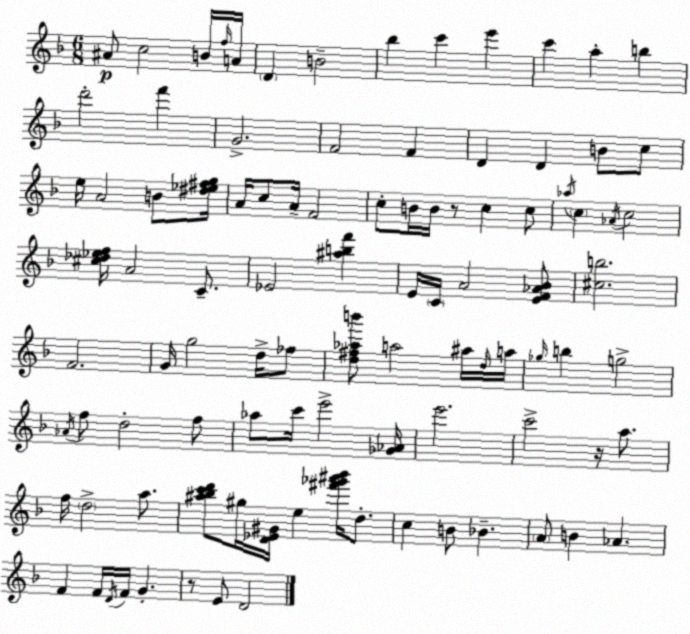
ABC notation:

X:1
T:
M:6/8
L:1/8
K:F
!p!^A c4 =B/2 {f/2} =A/2 | D2 !tenuto!=B4 | b2 c'2 e'2 | c'2 .a2 =b2 |
.d'4 f'2 | !accent!G6 | F4 F2 | D2 D2 =B c |
e/2 A4 =B [^d_e^fg]/2 | A/2 c !tenuto!A/2 F4 | .c =B/2 =B/2 z c2 c | {/_a/2} c2 {/_A/2} c4 |
[^c_d_ef]/2 A4 !tenuto!=C3/2 | _E4 [^a=bf']2 | E/2 C/2 A4 [EF_AB] | [^c=b]6 |
F6 | G/2 g4 !accent!d/2 _f | [d^f_a=b'] =a4 ^a/2 {d/2} =a/2 | {_g/2} =b2 !accent!=g4 |
{/_A/2} f .d4 f | _a c'/2 !accent!e'4 [_G_A]/2 | e'6 | !accent!c'4 z/2 a3/2 |
f/2 !accent!d4 a3/2 | [^abc'd'] ^g/2 [D_E^G]/2 =e2 [^f'_g'^a'b']/2 .d3/2 | c2 =B !tenuto!_B3 | A =B2 _A3 |
F2 F/2 {/D/2} F/2 .G3 | z E D4 |]